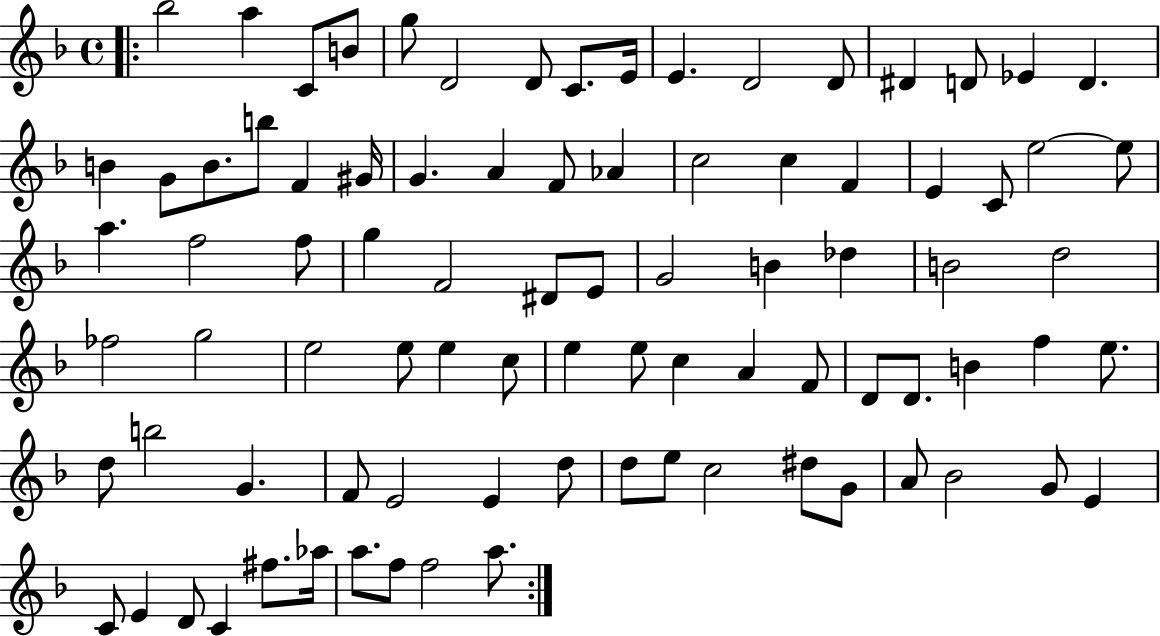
{
  \clef treble
  \time 4/4
  \defaultTimeSignature
  \key f \major
  \repeat volta 2 { \bar ".|:" bes''2 a''4 c'8 b'8 | g''8 d'2 d'8 c'8. e'16 | e'4. d'2 d'8 | dis'4 d'8 ees'4 d'4. | \break b'4 g'8 b'8. b''8 f'4 gis'16 | g'4. a'4 f'8 aes'4 | c''2 c''4 f'4 | e'4 c'8 e''2~ e''8 | \break a''4. f''2 f''8 | g''4 f'2 dis'8 e'8 | g'2 b'4 des''4 | b'2 d''2 | \break fes''2 g''2 | e''2 e''8 e''4 c''8 | e''4 e''8 c''4 a'4 f'8 | d'8 d'8. b'4 f''4 e''8. | \break d''8 b''2 g'4. | f'8 e'2 e'4 d''8 | d''8 e''8 c''2 dis''8 g'8 | a'8 bes'2 g'8 e'4 | \break c'8 e'4 d'8 c'4 fis''8. aes''16 | a''8. f''8 f''2 a''8. | }
}